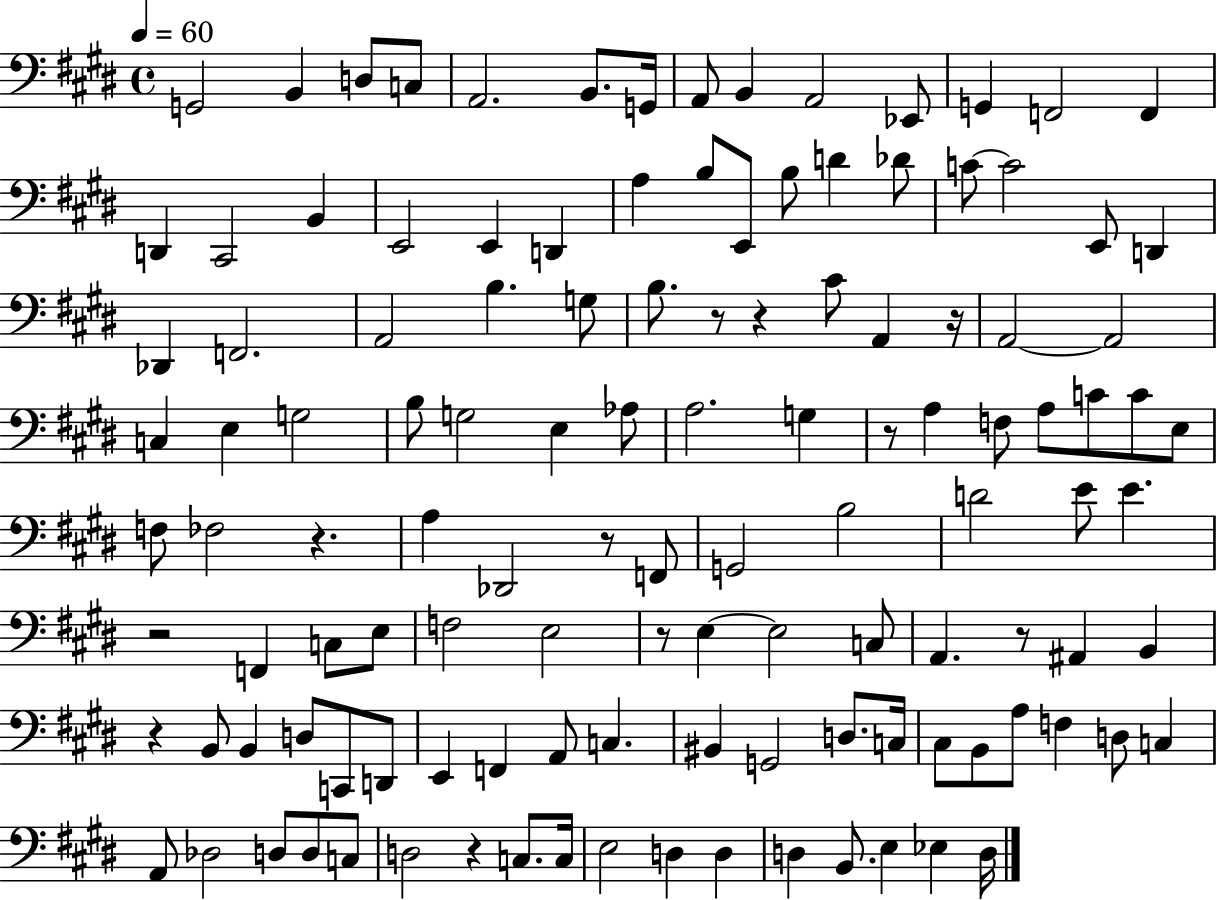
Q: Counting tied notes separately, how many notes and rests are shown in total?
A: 122